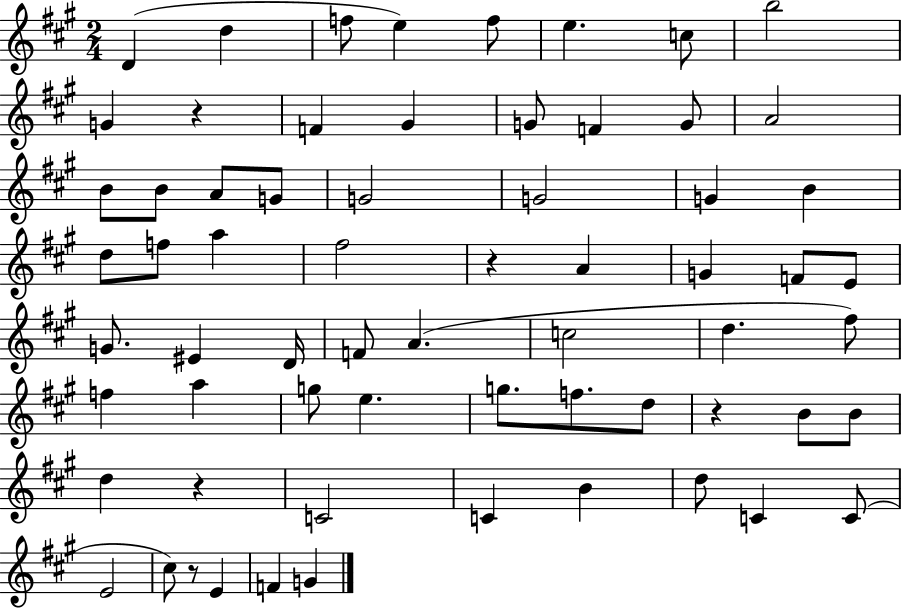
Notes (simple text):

D4/q D5/q F5/e E5/q F5/e E5/q. C5/e B5/h G4/q R/q F4/q G#4/q G4/e F4/q G4/e A4/h B4/e B4/e A4/e G4/e G4/h G4/h G4/q B4/q D5/e F5/e A5/q F#5/h R/q A4/q G4/q F4/e E4/e G4/e. E#4/q D4/s F4/e A4/q. C5/h D5/q. F#5/e F5/q A5/q G5/e E5/q. G5/e. F5/e. D5/e R/q B4/e B4/e D5/q R/q C4/h C4/q B4/q D5/e C4/q C4/e E4/h C#5/e R/e E4/q F4/q G4/q